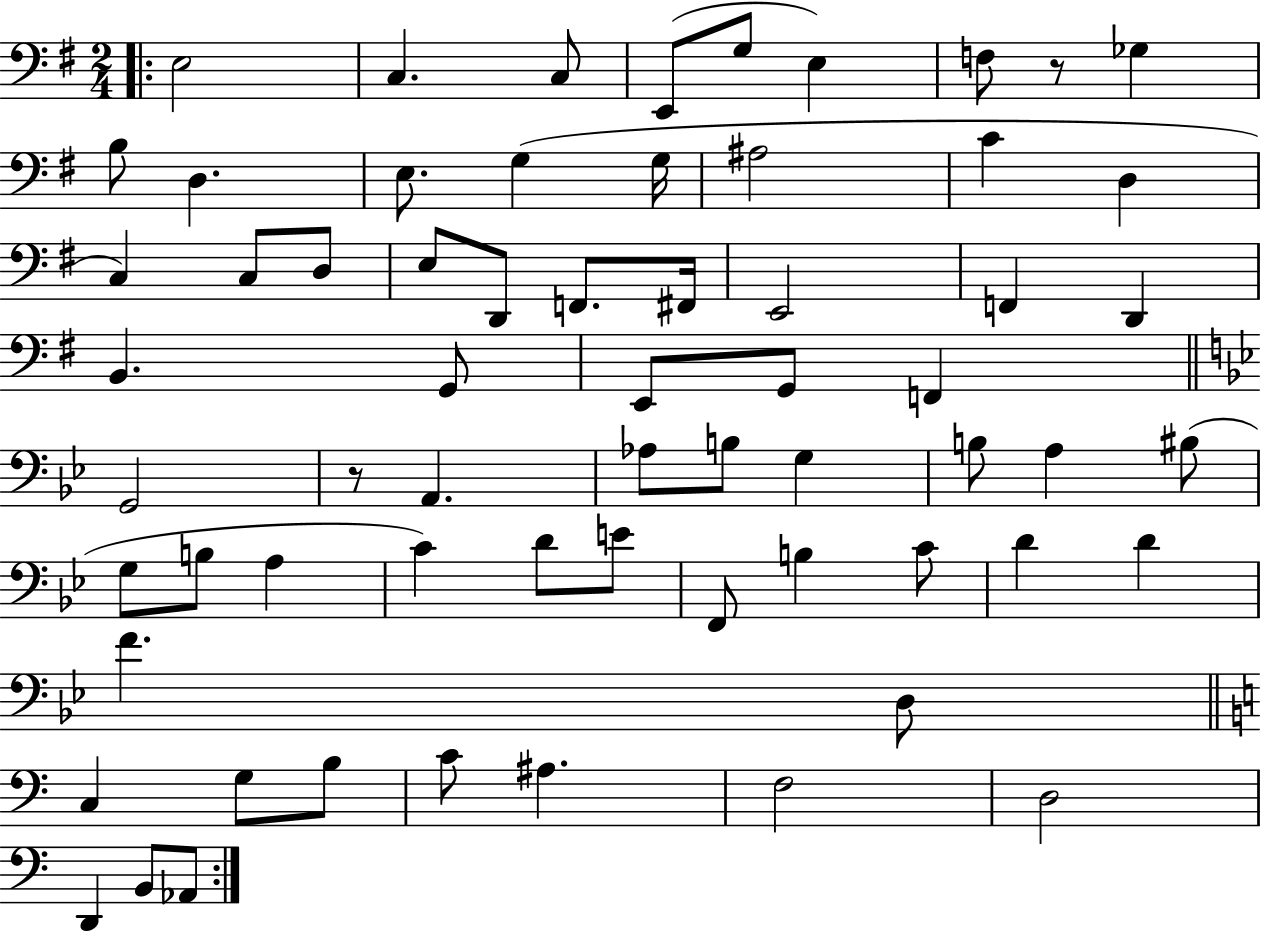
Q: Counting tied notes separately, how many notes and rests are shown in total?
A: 64